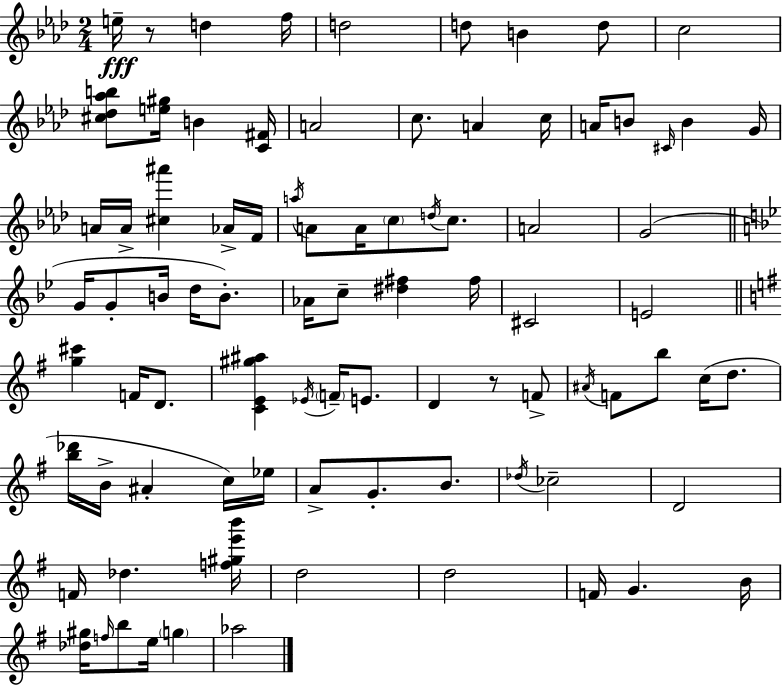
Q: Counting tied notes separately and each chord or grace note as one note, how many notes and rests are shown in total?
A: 86